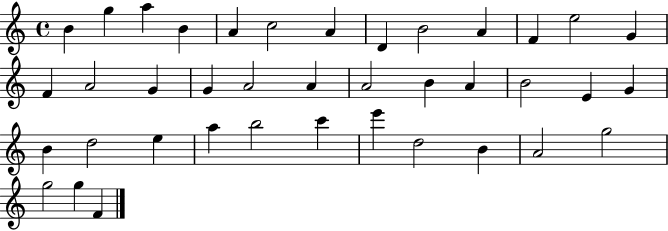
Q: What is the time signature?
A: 4/4